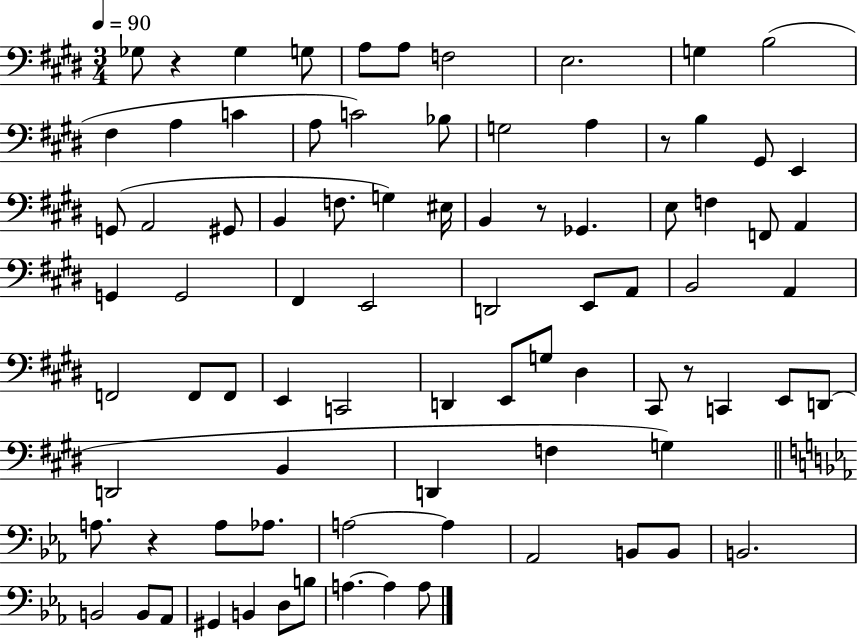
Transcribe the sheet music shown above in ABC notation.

X:1
T:
M:3/4
L:1/8
Q:1/4=90
K:E clef=bass
_G, z2 _G,2 =G, | A, A, =F,4 | E,6 | =G,2 (B,4 |
F,2 A,2 =C2 | A, =C4) _B, | =G,4 A,2 | z B,2 G,, E,,2 |
(=G,, A,,4 ^G,, | B,,2 =F,3/2 =G,2) ^E,/2 | B,,2 z _G,,3 | E, =F,2 =F,, A,,2 |
=G,,2 =G,,4 | F,,2 E,,4 | =D,,4 E,, A,, | B,,4 A,,2 |
=F,,4 =F,, =F,, | E,,2 =C,,4 | =D,,2 E,, =G, ^D,2 | C,, z =C,,2 E,, (=D,, |
=D,,4 B,,2 | =D,,2 =F,2 =G,2) ||
K:Eb clef=bass
=A,3/2 z2 =A, _A,3/2 | =A,4- =A,2 | A,,4 =B,, =B,, | =B,,6 |
=B,,4 =B,, A,, | ^G,,2 =B,,2 D, =B, | =A,3- =A,2 =A, |]